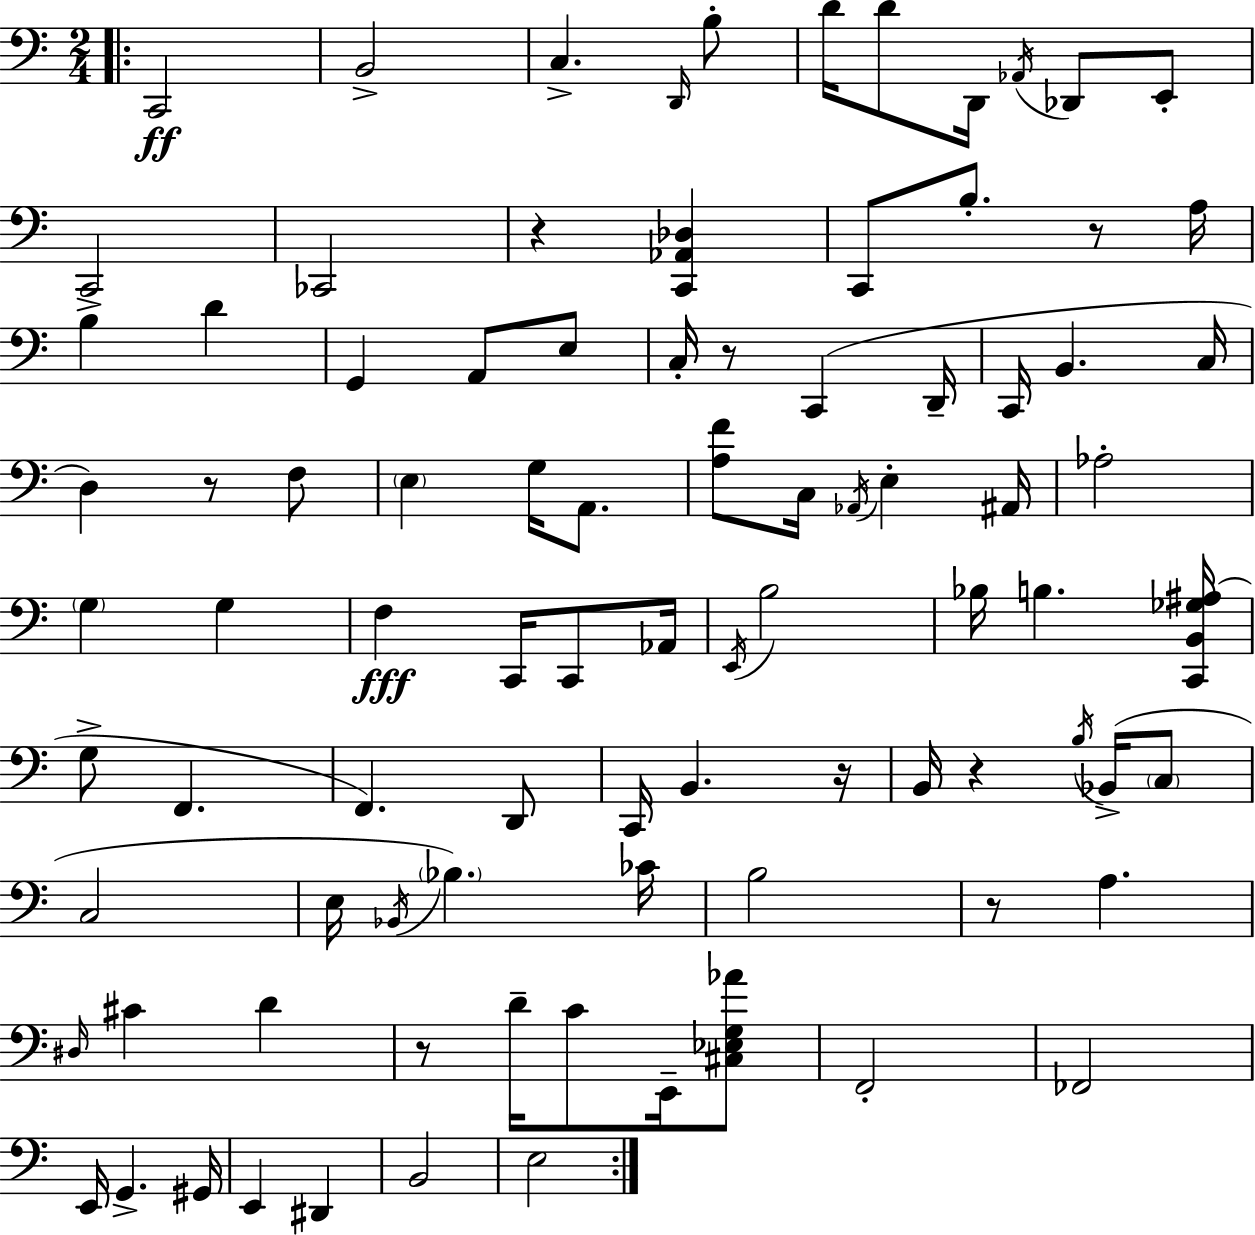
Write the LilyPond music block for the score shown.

{
  \clef bass
  \numericTimeSignature
  \time 2/4
  \key a \minor
  \repeat volta 2 { \bar ".|:" c,2\ff | b,2-> | c4.-> \grace { d,16 } b8-. | d'16 d'8 d,16 \acciaccatura { aes,16 } des,8 e,8-. | \break c,2 | ces,2 | r4 <c, aes, des>4 | c,8 b8.-. r8 a16 | \break b4-> d'4 | g,4 a,8 e8 | c16-. r8 c,4( d,16-- | c,16 b,4. c16 | \break d4) r8 f8 | \parenthesize e4 g16 a,8. | <a f'>8 c16 \acciaccatura { aes,16 } e4-. ais,16 | aes2-. | \break \parenthesize g4 g4 | f4\fff c,16 c,8 aes,16 | \acciaccatura { e,16 } b2 | bes16 b4. <c, b, ges ais>16( | \break g8-> f,4. | f,4.) d,8 | c,16 b,4. r16 | b,16 r4 \acciaccatura { b16 } bes,16->( \parenthesize c8 | \break c2 | e16 \acciaccatura { bes,16 } \parenthesize bes4.) ces'16 | b2 | r8 a4. | \break \grace { dis16 } cis'4 d'4 | r8 d'16-- c'8 e,16-- <cis ees g aes'>8 | f,2-. | fes,2 | \break e,16 g,4.-> gis,16 | e,4 dis,4 | b,2 | e2 | \break }
}